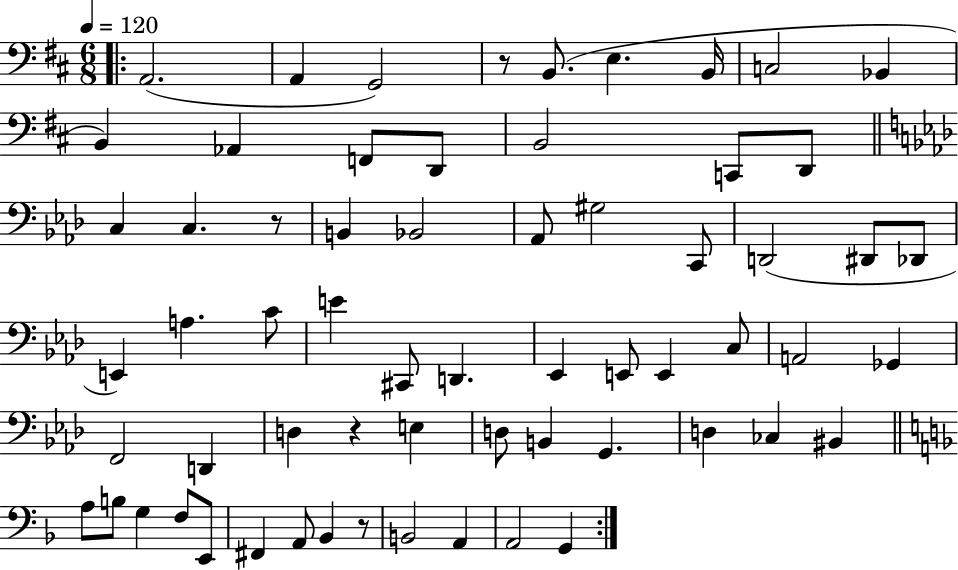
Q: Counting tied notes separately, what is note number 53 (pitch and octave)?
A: F#2